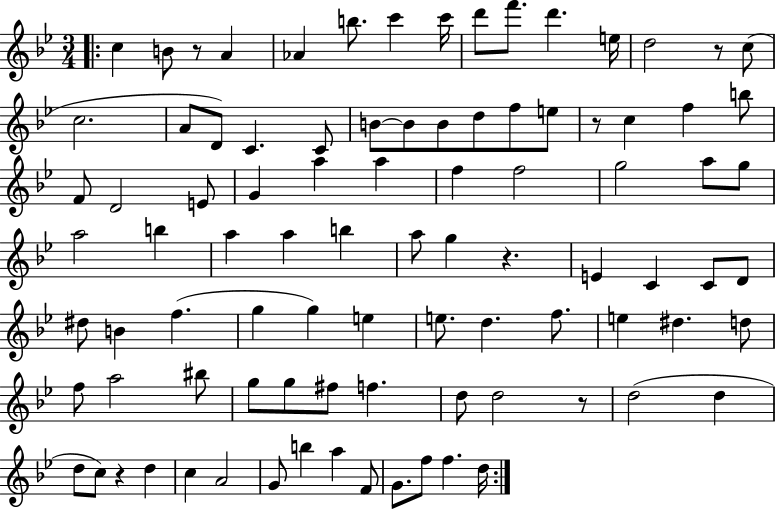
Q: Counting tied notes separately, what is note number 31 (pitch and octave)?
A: G4